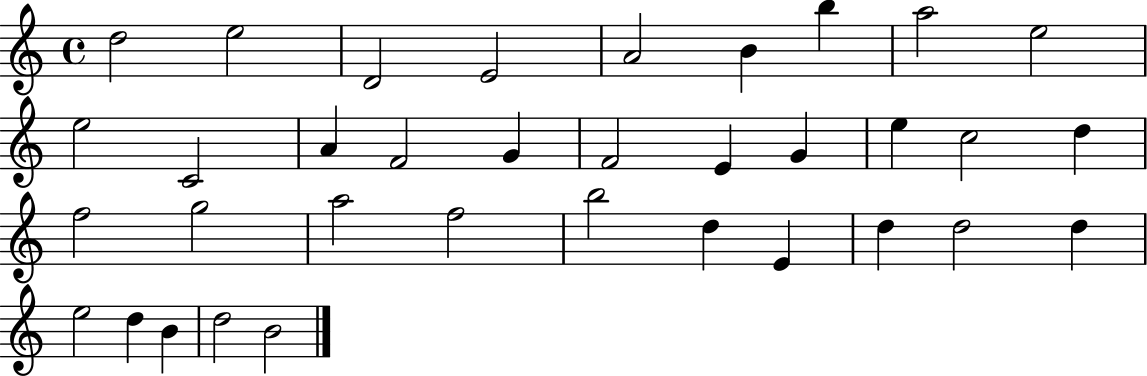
D5/h E5/h D4/h E4/h A4/h B4/q B5/q A5/h E5/h E5/h C4/h A4/q F4/h G4/q F4/h E4/q G4/q E5/q C5/h D5/q F5/h G5/h A5/h F5/h B5/h D5/q E4/q D5/q D5/h D5/q E5/h D5/q B4/q D5/h B4/h